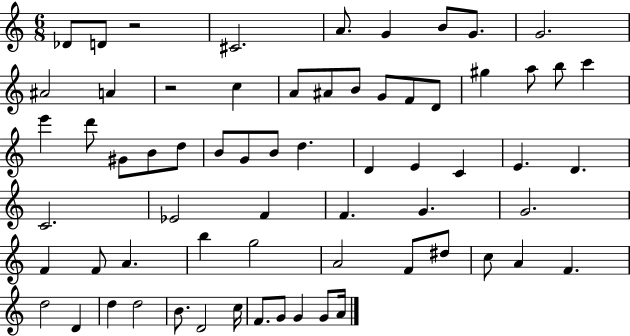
{
  \clef treble
  \numericTimeSignature
  \time 6/8
  \key c \major
  des'8 d'8 r2 | cis'2. | a'8. g'4 b'8 g'8. | g'2. | \break ais'2 a'4 | r2 c''4 | a'8 ais'8 b'8 g'8 f'8 d'8 | gis''4 a''8 b''8 c'''4 | \break e'''4 d'''8 gis'8 b'8 d''8 | b'8 g'8 b'8 d''4. | d'4 e'4 c'4 | e'4. d'4. | \break c'2. | ees'2 f'4 | f'4. g'4. | g'2. | \break f'4 f'8 a'4. | b''4 g''2 | a'2 f'8 dis''8 | c''8 a'4 f'4. | \break d''2 d'4 | d''4 d''2 | b'8. d'2 c''16 | f'8. g'8 g'4 g'8 a'16 | \break \bar "|."
}